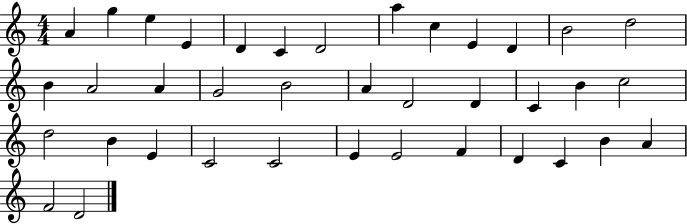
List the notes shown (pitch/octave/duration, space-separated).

A4/q G5/q E5/q E4/q D4/q C4/q D4/h A5/q C5/q E4/q D4/q B4/h D5/h B4/q A4/h A4/q G4/h B4/h A4/q D4/h D4/q C4/q B4/q C5/h D5/h B4/q E4/q C4/h C4/h E4/q E4/h F4/q D4/q C4/q B4/q A4/q F4/h D4/h